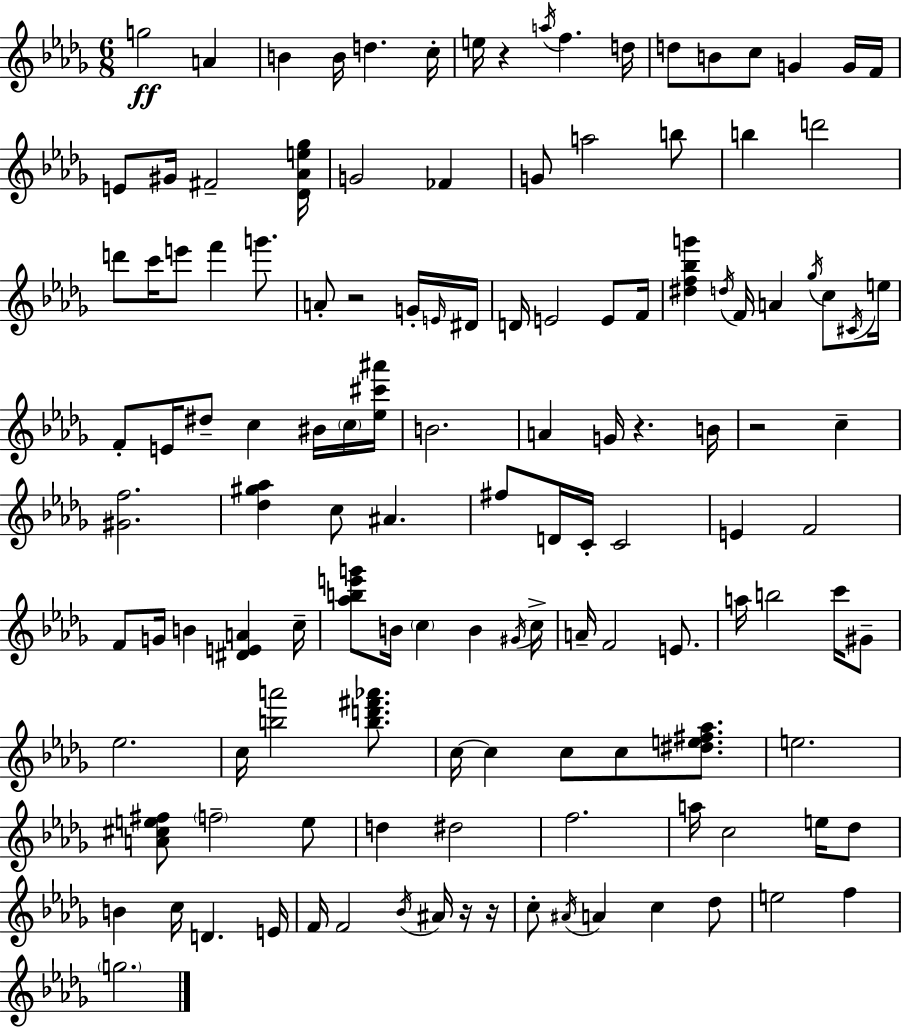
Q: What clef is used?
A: treble